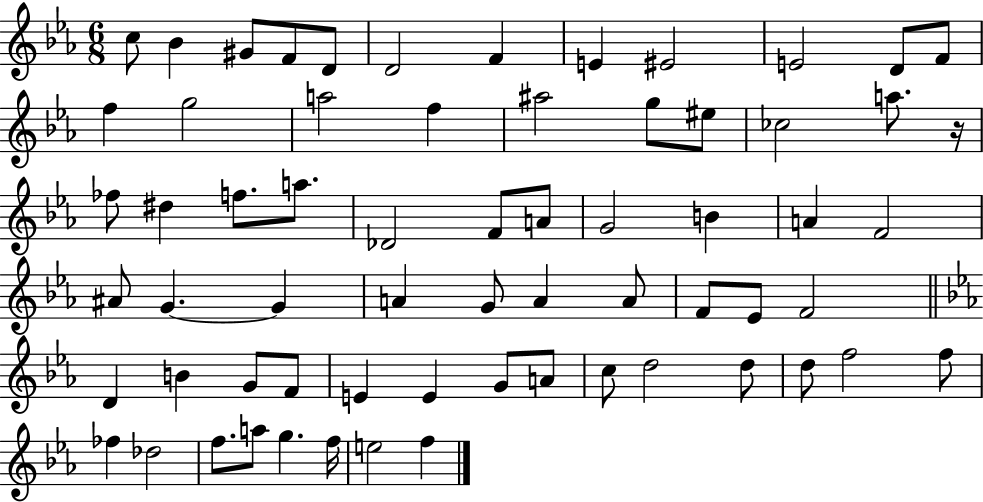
{
  \clef treble
  \numericTimeSignature
  \time 6/8
  \key ees \major
  c''8 bes'4 gis'8 f'8 d'8 | d'2 f'4 | e'4 eis'2 | e'2 d'8 f'8 | \break f''4 g''2 | a''2 f''4 | ais''2 g''8 eis''8 | ces''2 a''8. r16 | \break fes''8 dis''4 f''8. a''8. | des'2 f'8 a'8 | g'2 b'4 | a'4 f'2 | \break ais'8 g'4.~ g'4 | a'4 g'8 a'4 a'8 | f'8 ees'8 f'2 | \bar "||" \break \key c \minor d'4 b'4 g'8 f'8 | e'4 e'4 g'8 a'8 | c''8 d''2 d''8 | d''8 f''2 f''8 | \break fes''4 des''2 | f''8. a''8 g''4. f''16 | e''2 f''4 | \bar "|."
}